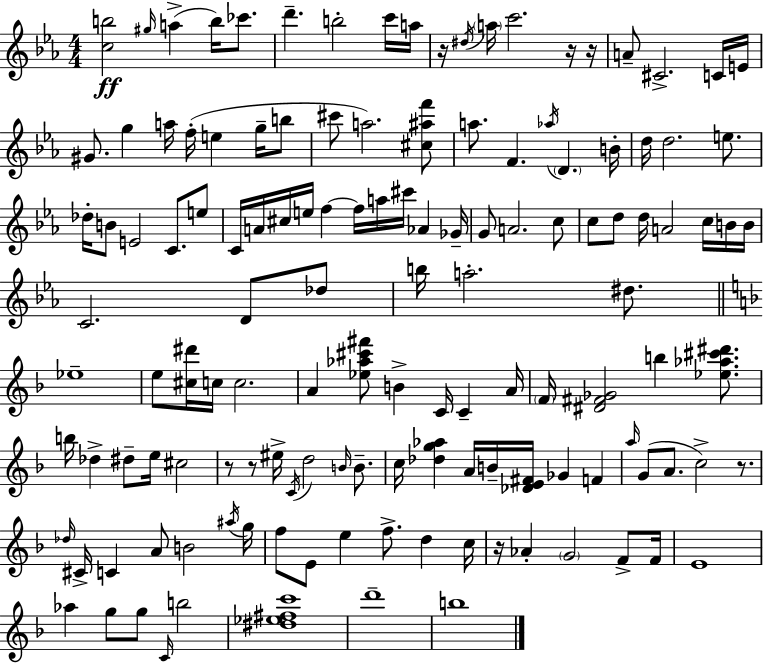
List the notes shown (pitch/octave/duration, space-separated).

[C5,B5]/h {G#5/s} A5/q B5/s Cb6/e. D6/q. B5/h C6/s A5/s R/s {D#5/s} A5/s C6/h. R/s R/s A4/e C#4/h. C4/s E4/s G#4/e. G5/q A5/s F5/s E5/q G5/s B5/e C#6/e A5/h. [C#5,A#5,F6]/e A5/e. F4/q. {Ab5/s} D4/q. B4/s D5/s D5/h. E5/e. Db5/s B4/e E4/h C4/e. E5/e C4/s A4/s C#5/s E5/s F5/q F5/s A5/s C#6/s Ab4/q Gb4/s G4/e A4/h. C5/e C5/e D5/e D5/s A4/h C5/s B4/s B4/s C4/h. D4/e Db5/e B5/s A5/h. D#5/e. Eb5/w E5/e [C#5,D#6]/s C5/s C5/h. A4/q [Eb5,Ab5,C#6,F#6]/e B4/q C4/s C4/q A4/s F4/s [D#4,F#4,Gb4]/h B5/q [Eb5,Ab5,C#6,D#6]/e. B5/s Db5/q D#5/e E5/s C#5/h R/e R/e E#5/s {C4/s} D5/h {B4/s} B4/e. C5/s [Db5,G5,Ab5]/q A4/s B4/s [Db4,E4,F#4]/s Gb4/q F4/q {A5/s} G4/e A4/e. C5/h R/e. {Db5/s} C#4/s C4/q A4/e B4/h {A#5/s} G5/s F5/e E4/e E5/q F5/e. D5/q C5/s R/s Ab4/q G4/h F4/e F4/s E4/w Ab5/q G5/e G5/e {C4/s} B5/h [D#5,Eb5,F#5,C6]/w D6/w B5/w